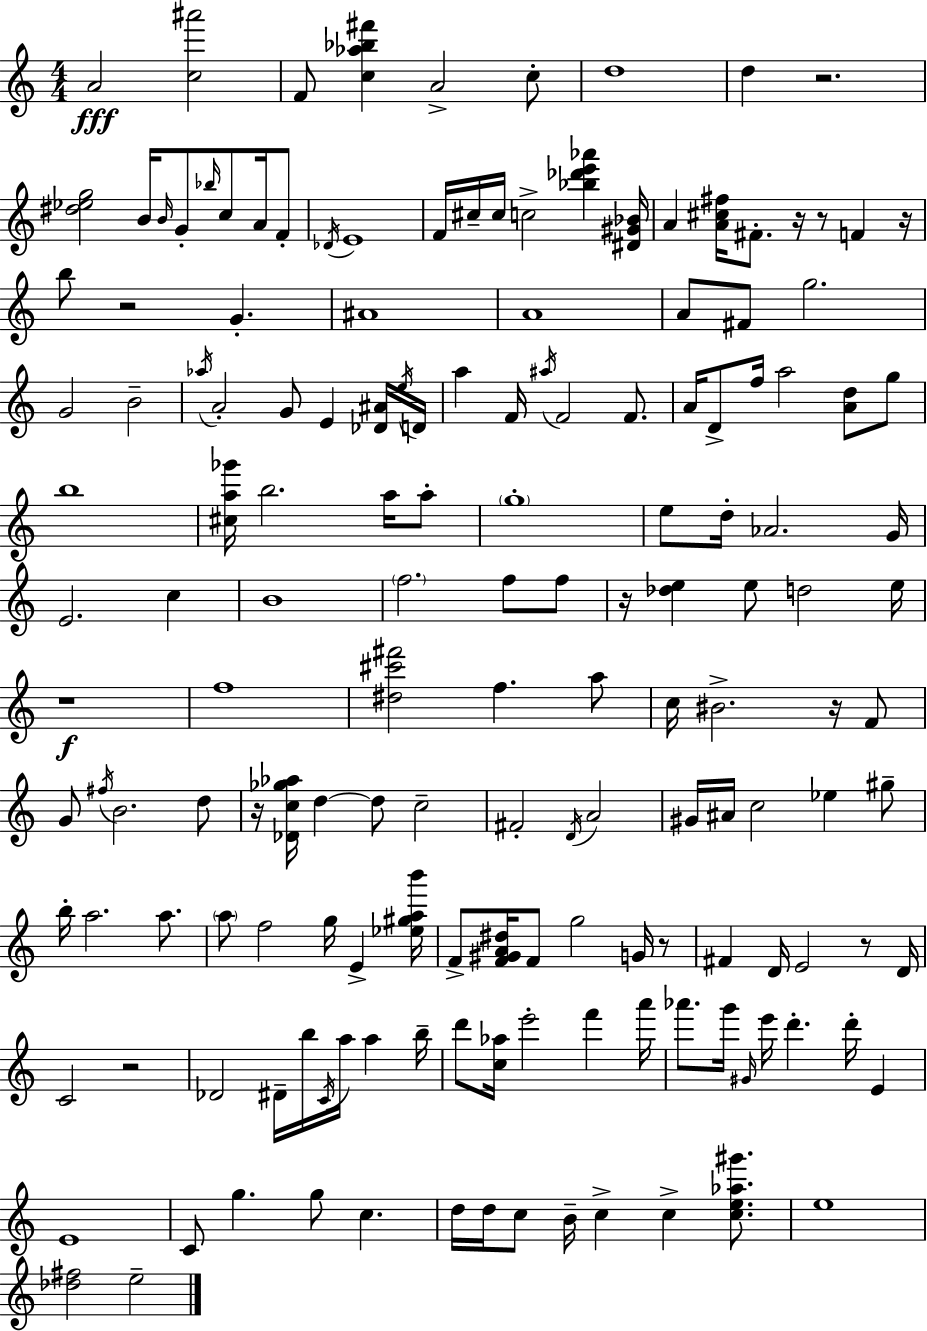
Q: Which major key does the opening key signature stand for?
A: C major